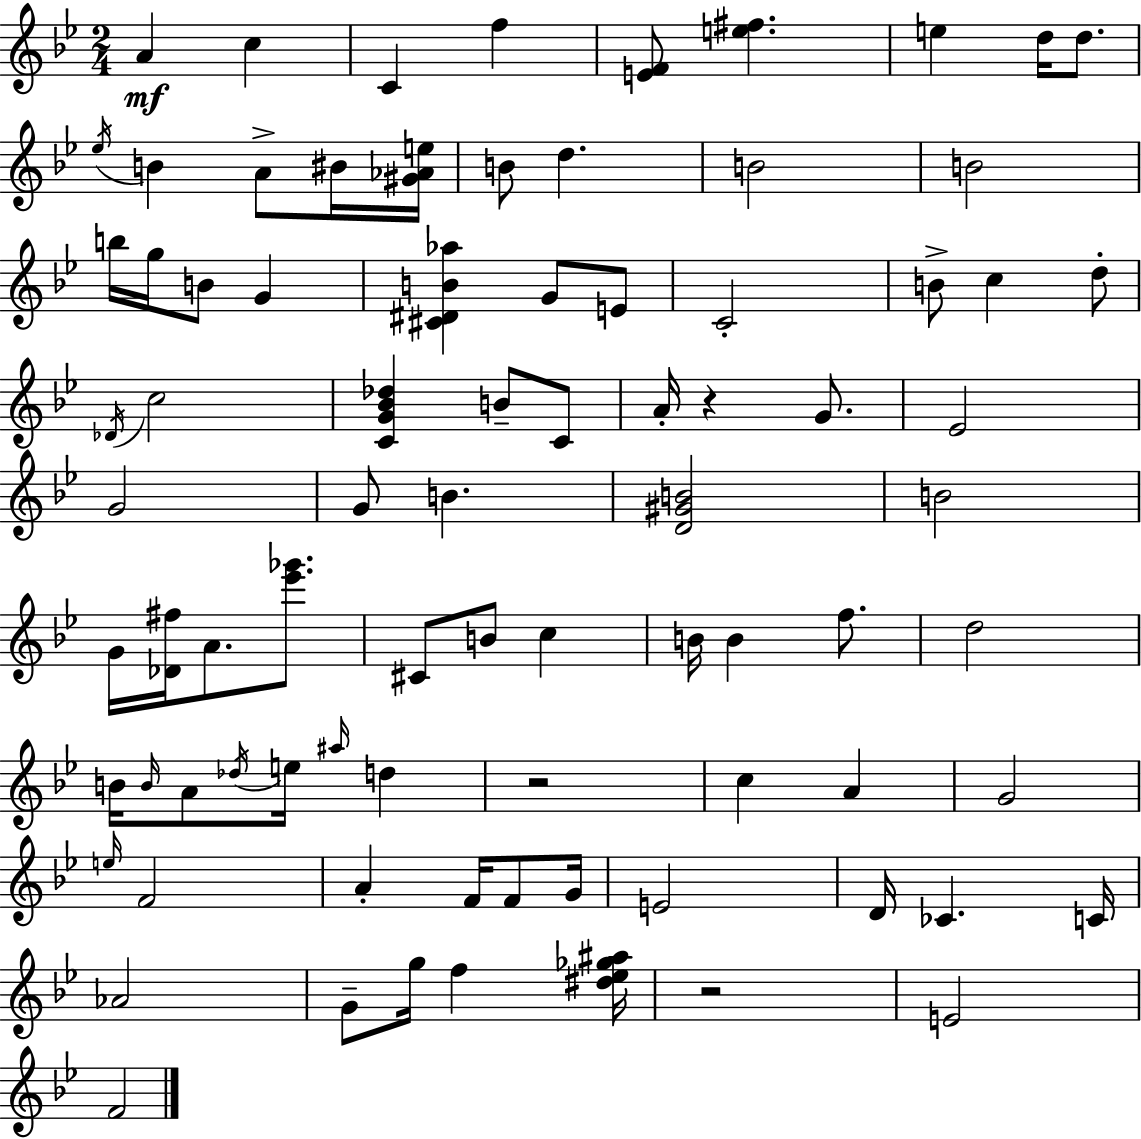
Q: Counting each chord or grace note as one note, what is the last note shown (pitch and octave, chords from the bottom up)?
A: F4